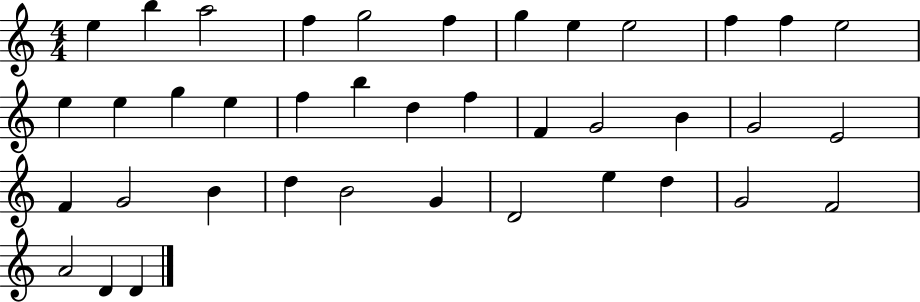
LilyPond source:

{
  \clef treble
  \numericTimeSignature
  \time 4/4
  \key c \major
  e''4 b''4 a''2 | f''4 g''2 f''4 | g''4 e''4 e''2 | f''4 f''4 e''2 | \break e''4 e''4 g''4 e''4 | f''4 b''4 d''4 f''4 | f'4 g'2 b'4 | g'2 e'2 | \break f'4 g'2 b'4 | d''4 b'2 g'4 | d'2 e''4 d''4 | g'2 f'2 | \break a'2 d'4 d'4 | \bar "|."
}